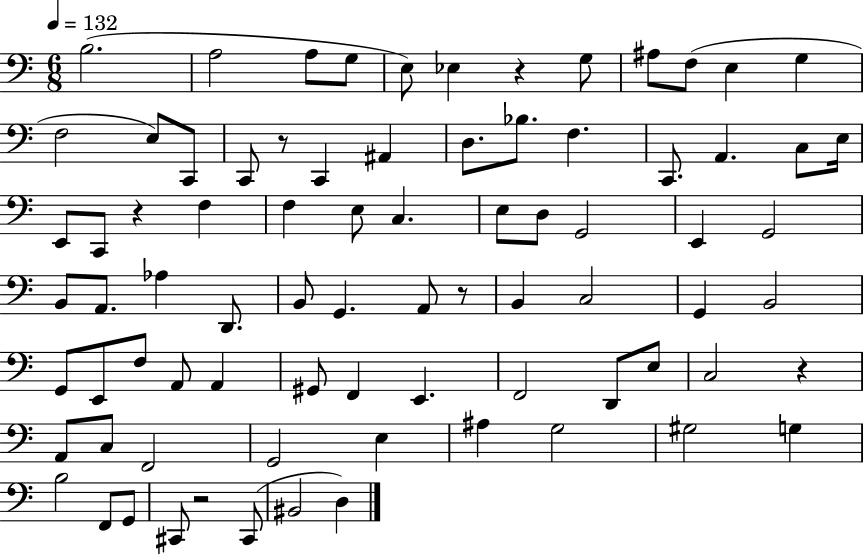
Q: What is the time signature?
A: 6/8